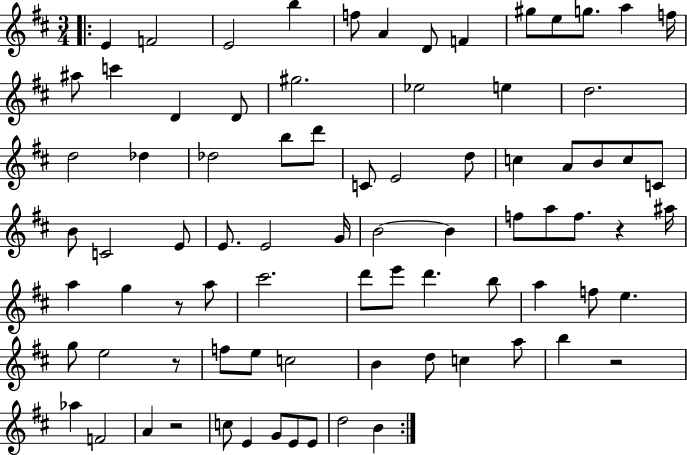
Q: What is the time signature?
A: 3/4